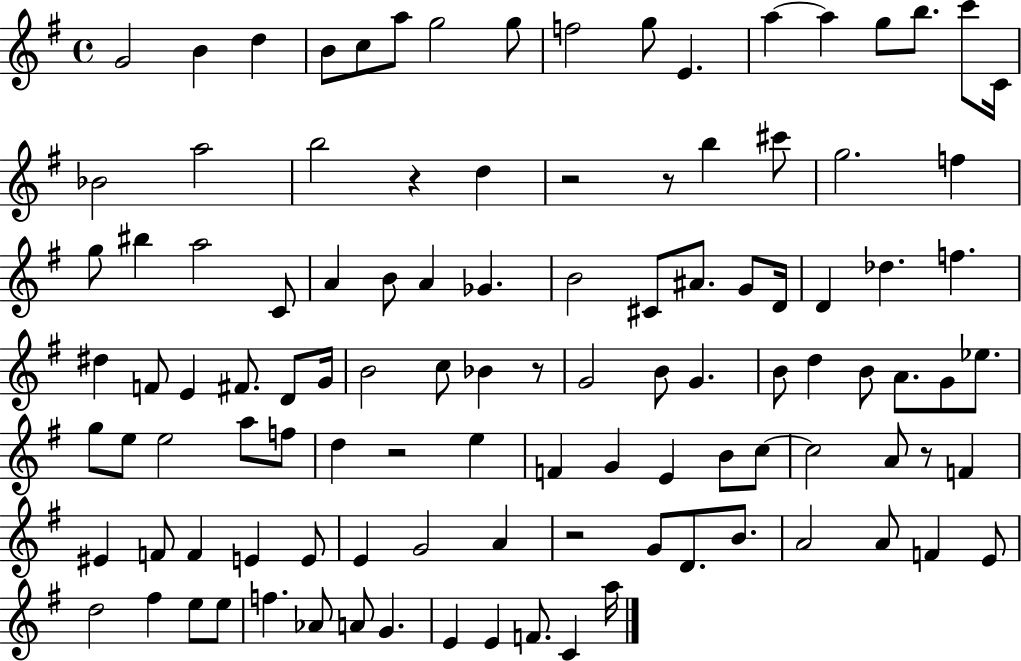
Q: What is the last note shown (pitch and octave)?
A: A5